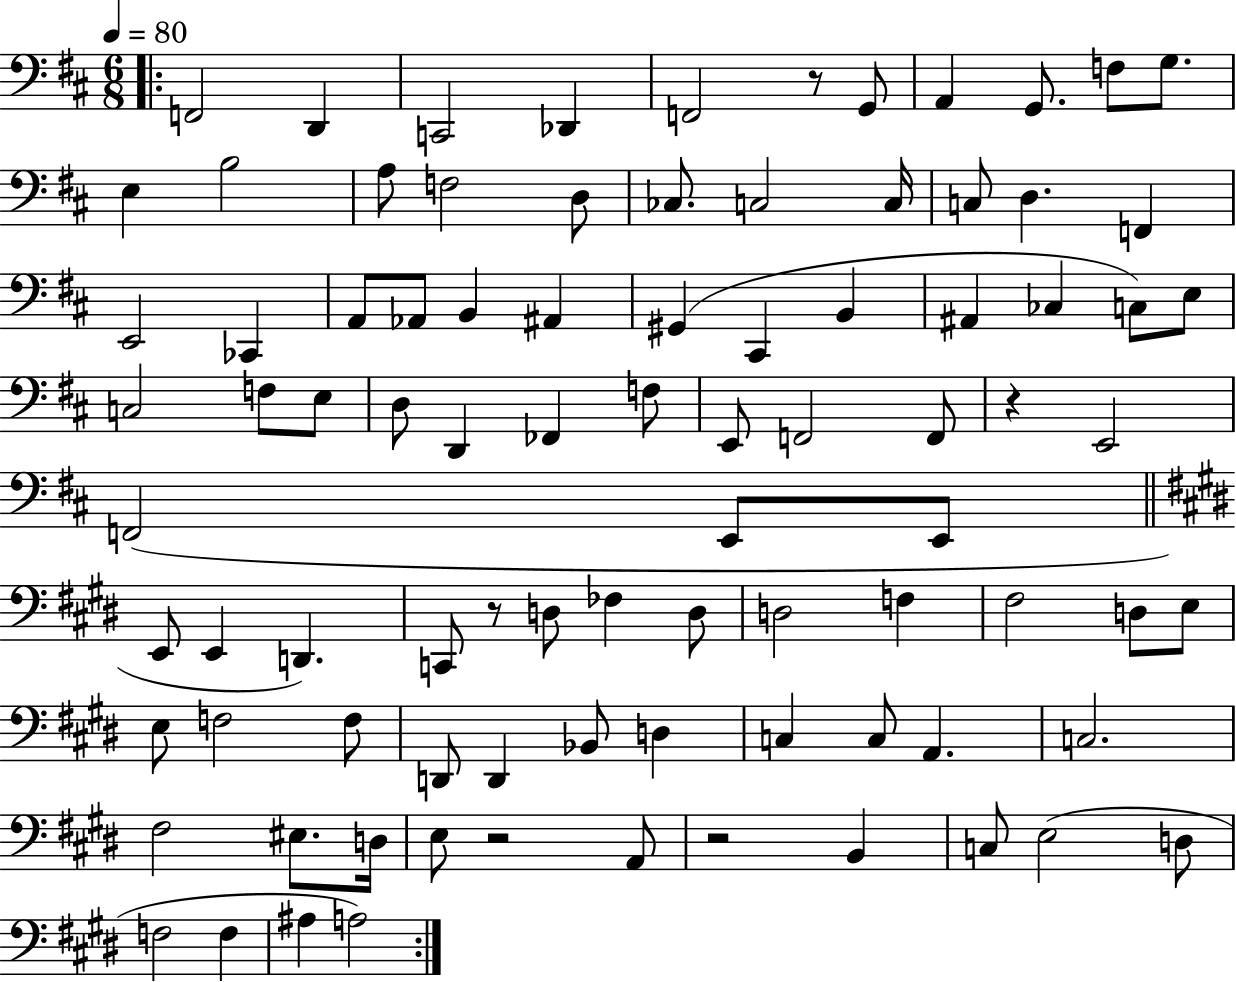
{
  \clef bass
  \numericTimeSignature
  \time 6/8
  \key d \major
  \tempo 4 = 80
  \repeat volta 2 { \bar ".|:" f,2 d,4 | c,2 des,4 | f,2 r8 g,8 | a,4 g,8. f8 g8. | \break e4 b2 | a8 f2 d8 | ces8. c2 c16 | c8 d4. f,4 | \break e,2 ces,4 | a,8 aes,8 b,4 ais,4 | gis,4( cis,4 b,4 | ais,4 ces4 c8) e8 | \break c2 f8 e8 | d8 d,4 fes,4 f8 | e,8 f,2 f,8 | r4 e,2 | \break f,2( e,8 e,8 | \bar "||" \break \key e \major e,8 e,4 d,4.) | c,8 r8 d8 fes4 d8 | d2 f4 | fis2 d8 e8 | \break e8 f2 f8 | d,8 d,4 bes,8 d4 | c4 c8 a,4. | c2. | \break fis2 eis8. d16 | e8 r2 a,8 | r2 b,4 | c8 e2( d8 | \break f2 f4 | ais4 a2) | }
}